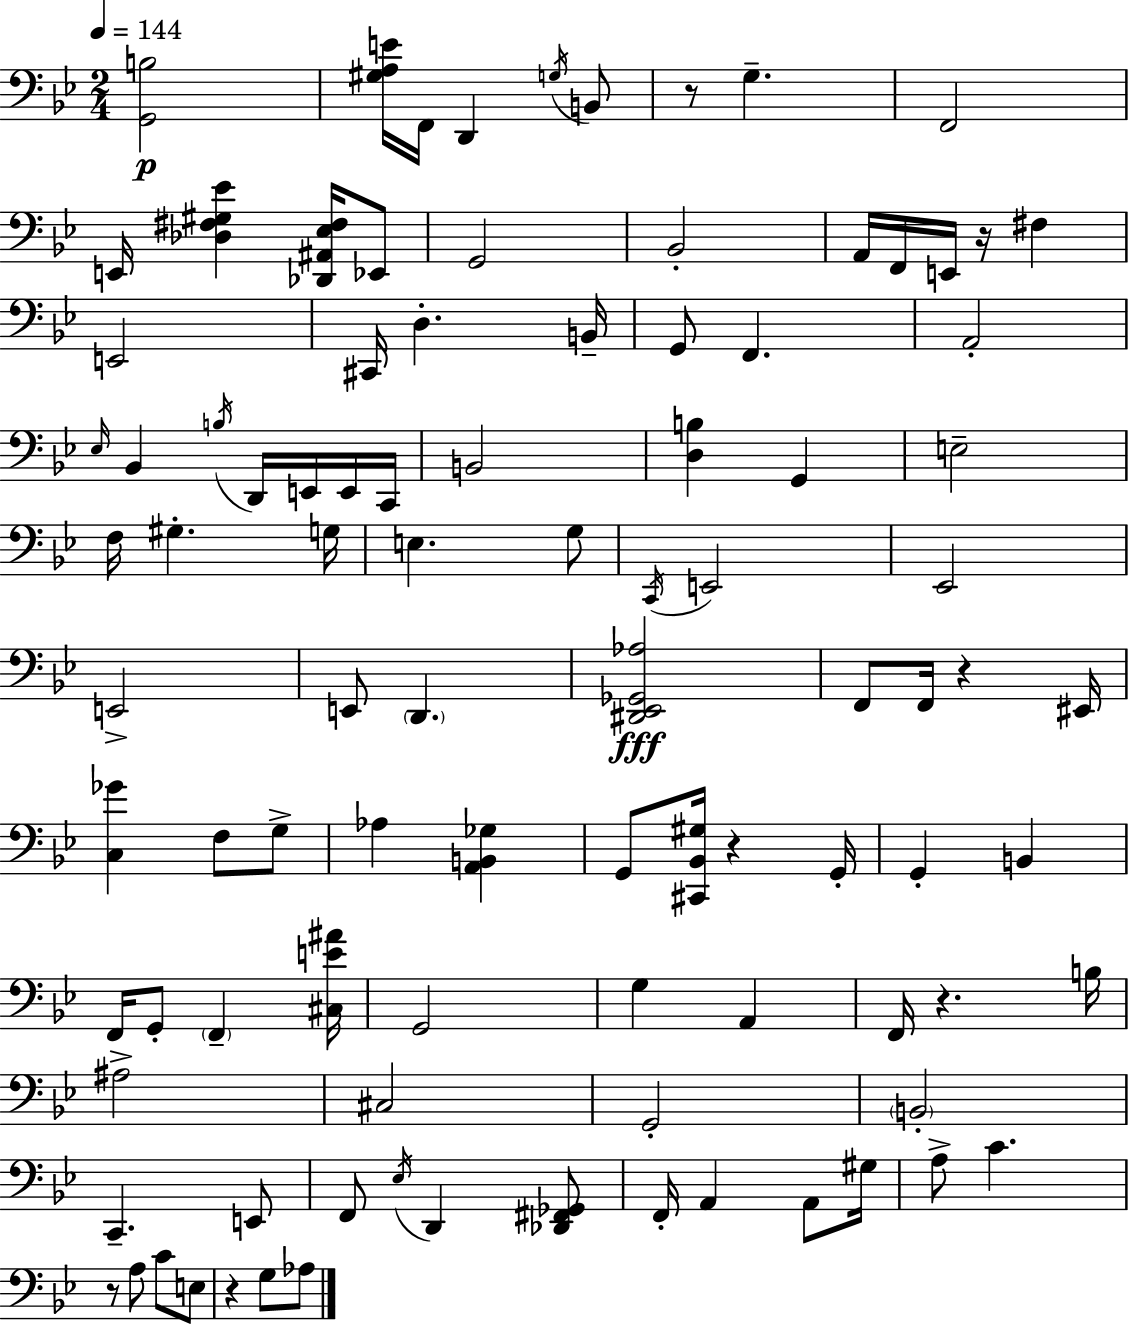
[G2,B3]/h [G#3,A3,E4]/s F2/s D2/q {G3/s} B2/e R/e G3/q. F2/h E2/s [Db3,F#3,G#3,Eb4]/q [Db2,A#2,Eb3,F#3]/s Eb2/e G2/h Bb2/h A2/s F2/s E2/s R/s F#3/q E2/h C#2/s D3/q. B2/s G2/e F2/q. A2/h {Eb3/s} Bb2/q {B3/s} D2/s E2/s E2/s C2/s B2/h [D3,B3]/q G2/q E3/h F3/s G#3/q. G3/s E3/q. G3/e {C2/s} E2/h Eb2/h E2/h E2/e D2/q. [D#2,Eb2,Gb2,Ab3]/h F2/e F2/s R/q E#2/s [C3,Gb4]/q F3/e G3/e Ab3/q [A2,B2,Gb3]/q G2/e [C#2,Bb2,G#3]/s R/q G2/s G2/q B2/q F2/s G2/e F2/q [C#3,E4,A#4]/s G2/h G3/q A2/q F2/s R/q. B3/s A#3/h C#3/h G2/h B2/h C2/q. E2/e F2/e {Eb3/s} D2/q [Db2,F#2,Gb2]/e F2/s A2/q A2/e G#3/s A3/e C4/q. R/e A3/e C4/e E3/e R/q G3/e Ab3/e